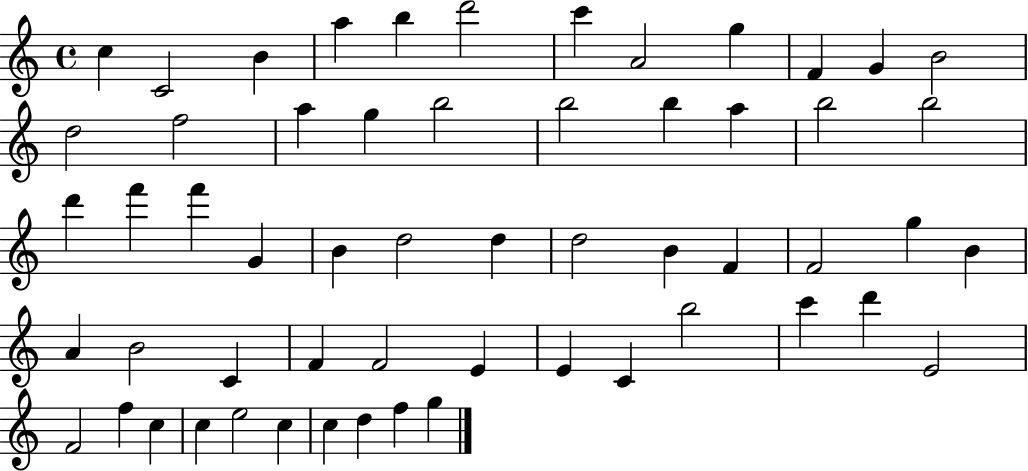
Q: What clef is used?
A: treble